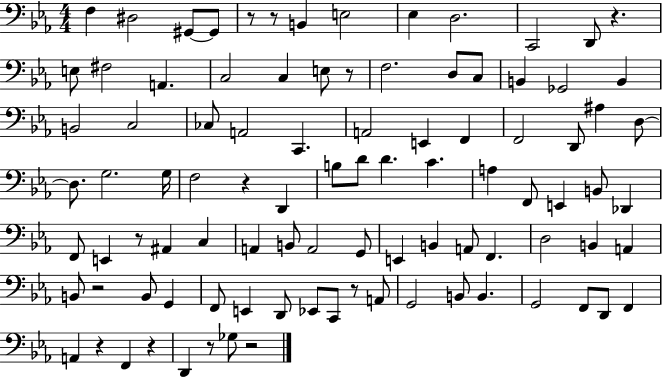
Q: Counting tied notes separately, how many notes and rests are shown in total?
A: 95